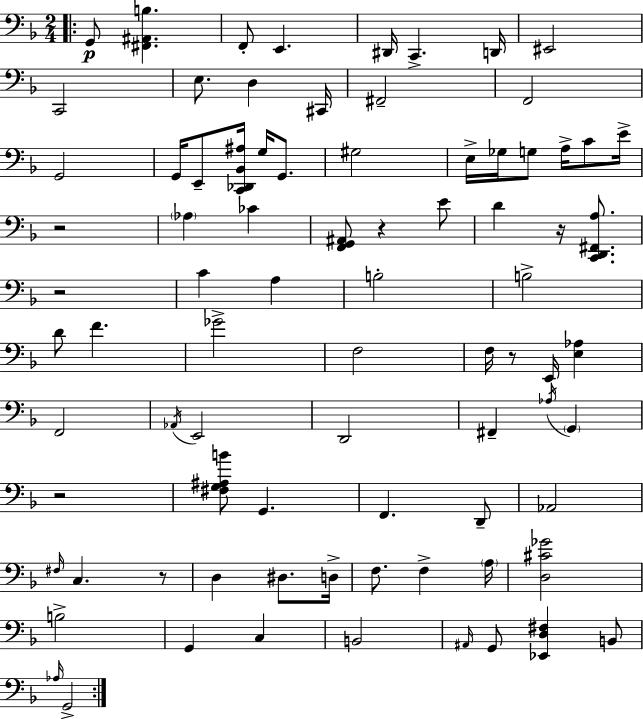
G2/e [F#2,A#2,B3]/q. F2/e E2/q. D#2/s C2/q. D2/s E#2/h C2/h E3/e. D3/q C#2/s F#2/h F2/h G2/h G2/s E2/e [C2,Db2,Bb2,A#3]/s G3/s G2/e. G#3/h E3/s Gb3/s G3/e A3/s C4/e E4/s R/h Ab3/q Cb4/q [F2,G2,A#2]/e R/q E4/e D4/q R/s [C2,D2,F#2,A3]/e. R/h C4/q A3/q B3/h B3/h D4/e F4/q. Gb4/h F3/h F3/s R/e E2/s [E3,Ab3]/q F2/h {Ab2/s} E2/h D2/h F#2/q {Ab3/s} G2/q R/h [F#3,G3,A#3,B4]/e G2/q. F2/q. D2/e Ab2/h {F#3/s} C3/q. R/e D3/q D#3/e. D3/s F3/e. F3/q A3/s [D3,C#4,Gb4]/h B3/h G2/q C3/q B2/h {A#2/s} G2/e [Eb2,D3,F#3]/q B2/e {Ab3/s} G2/h